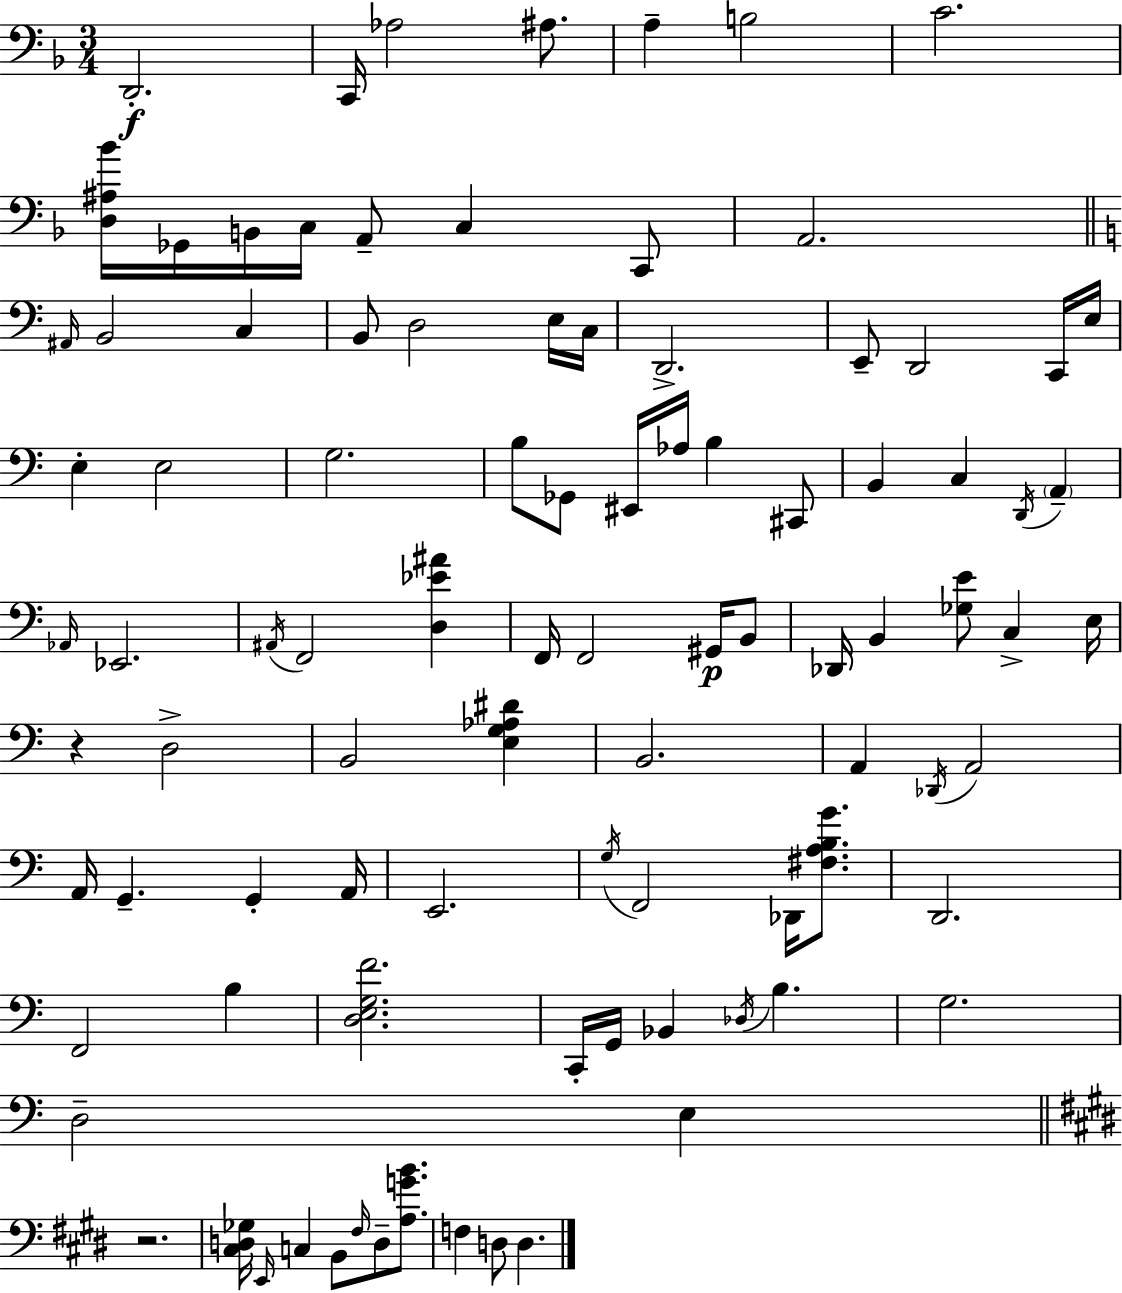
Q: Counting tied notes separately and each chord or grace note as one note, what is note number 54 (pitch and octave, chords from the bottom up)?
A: E3